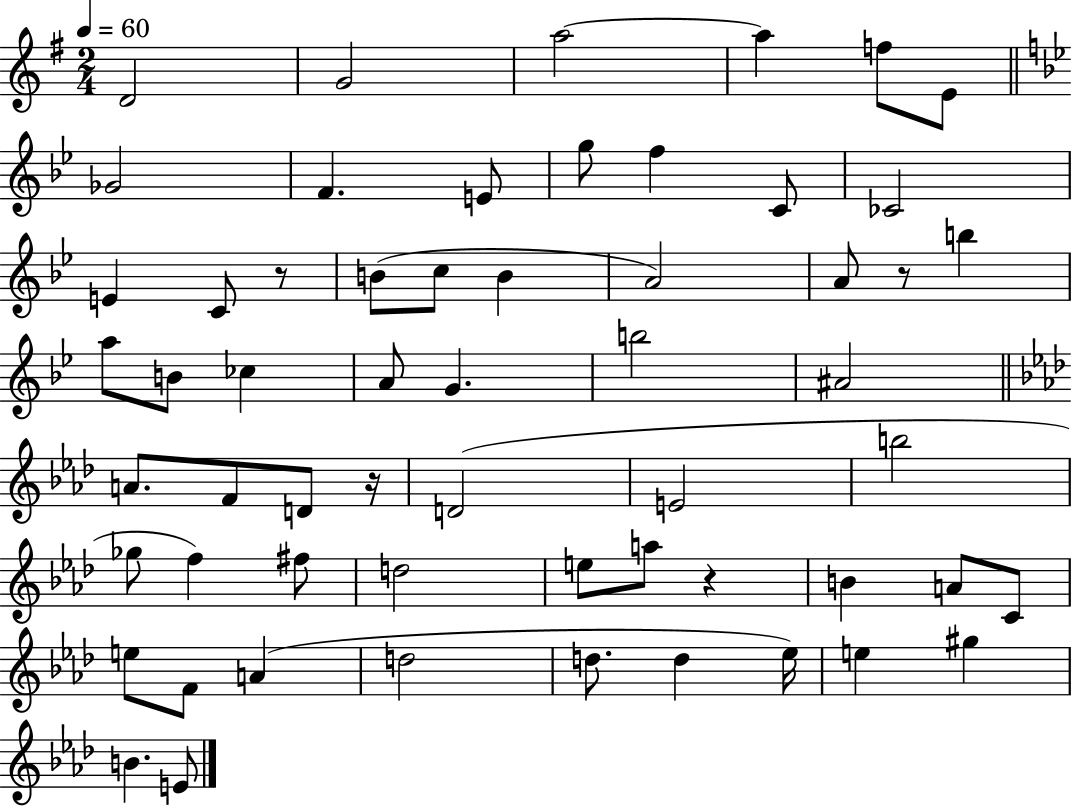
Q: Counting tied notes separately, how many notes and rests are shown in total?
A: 58